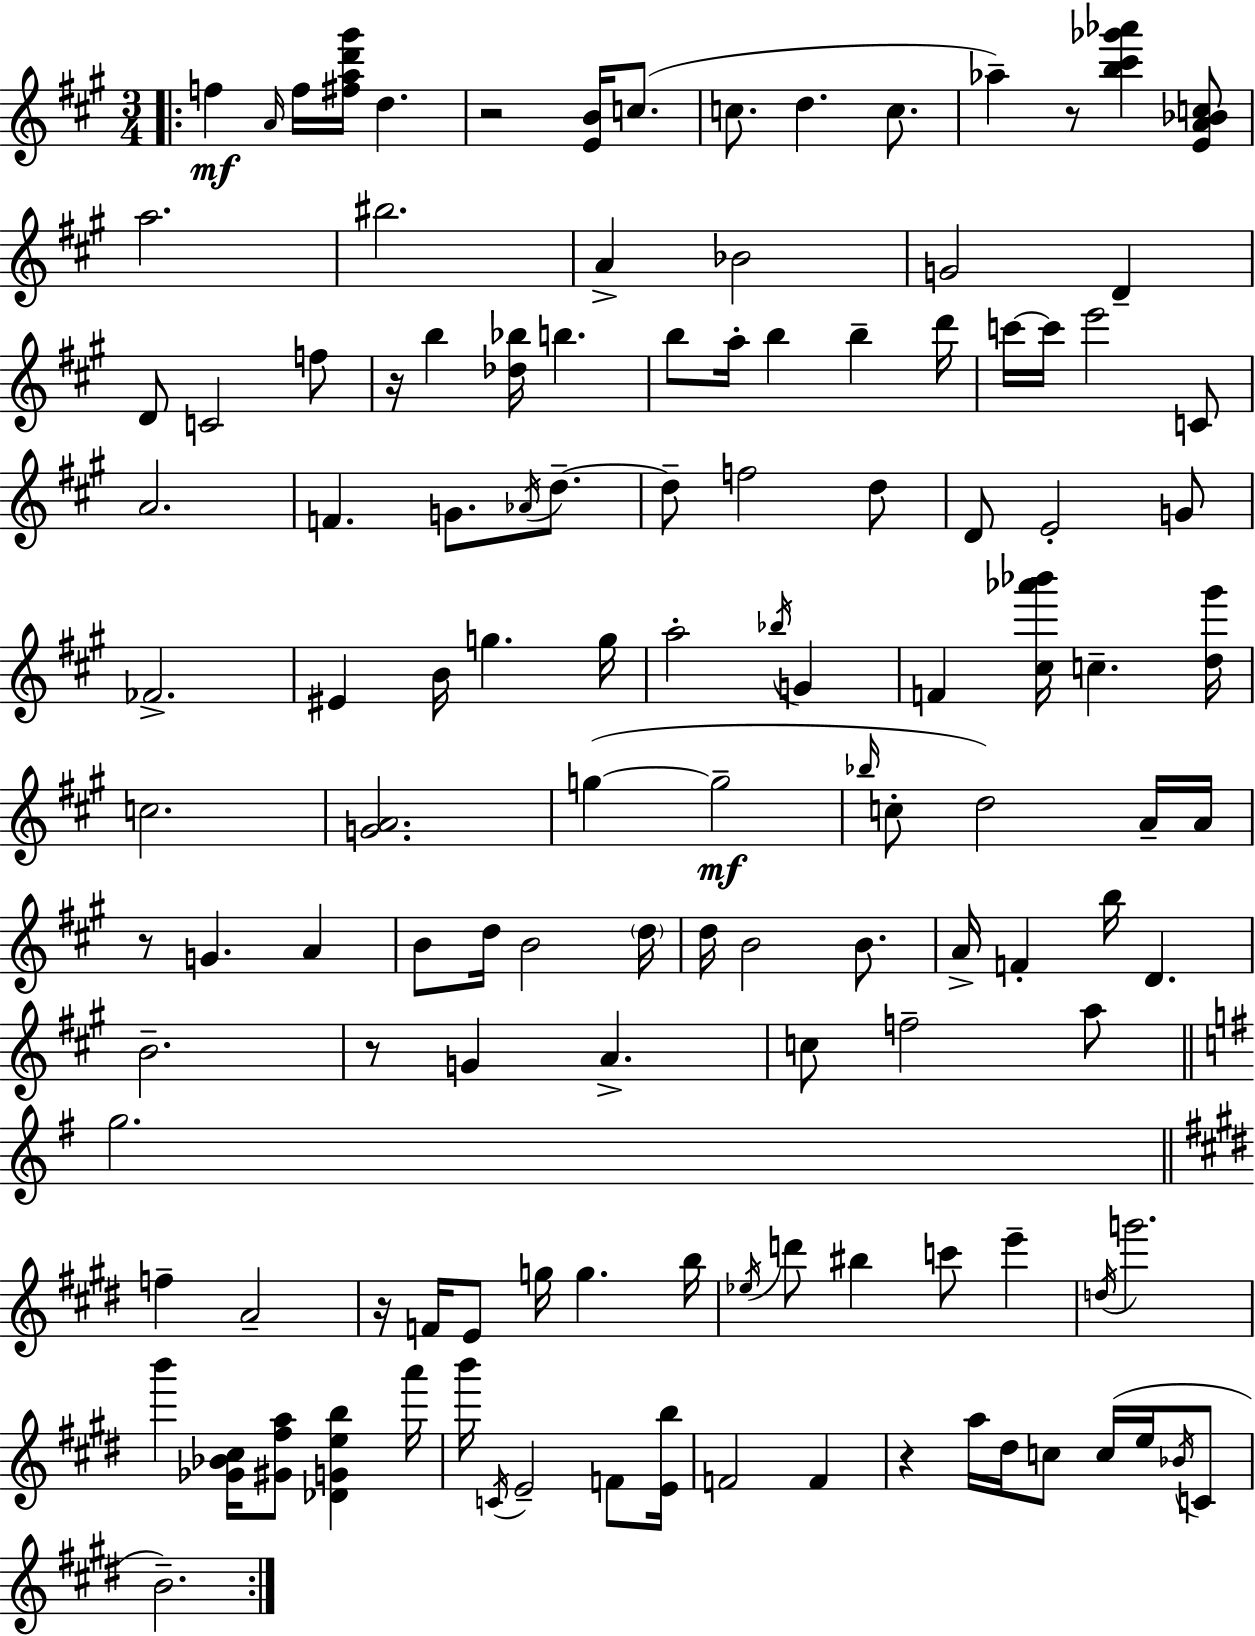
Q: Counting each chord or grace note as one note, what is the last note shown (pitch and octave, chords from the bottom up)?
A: B4